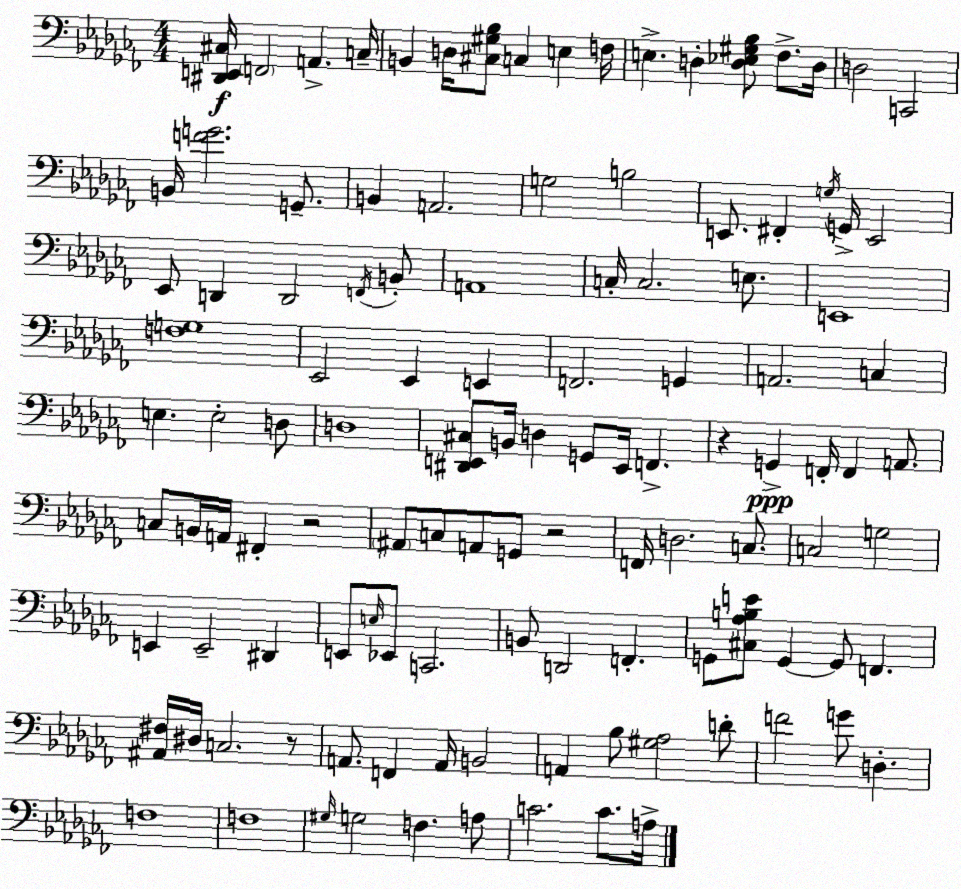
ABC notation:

X:1
T:
M:4/4
L:1/8
K:Abm clef=bass
!f![^D,,=E,,^C,]/2 =F,,4 !accent!=A,,3 !tenuto!=C,/2 | =B,,2 =D,/2 [^C,^G,_B,] =C,2 =E,2 =F,/2 | !accent!=E,3 .=D,2 [=D,_E,^G,B,] !accent!F,3/2 =D,/2 | =D,4 =C,,4 |
=B,,/2 [=F=G]6 !tenuto!=G,,3/2 | =B,,2 =A,,6 | =G,4 =B,4 | =E,,3/2 .^F,,2 {/=G,/2} !accent!=G,,/2 =E,,4 |
E,, =D,,2 =D,,4 {/=F,,/2} .=B,, | =A,,8 | .=C,/2 =C,6 =E,3/2 | =E,,8 |
[=F,=G,]8 | E,,4 E,,2 =E,,2 | =F,,6 =G,,2 | =A,,6 =C,2 |
=E,3 .=E,4 =D, | =D,8 | [^D,,=E,,^C,] =B,,/2 =D,2 =G,, =E,,/2 !accent!=F,,3 | z2 !ppp!!accent!=G,,2 .=F,,/2 =F,,2 =A,,3/2 |
=C, =B,,/2 =A,,/2 .^F,,2 z4 | ^A,, =C, =A,, =G,, z4 | =F,,/2 =D,6 =C,3/2 | =C,4 =G,4 |
=E,,2 !tenuto!=E,,4 ^D,,2 | =E,, {=E,/2} _E,, =C,,6 | =B,, =D,,4 .=F,,3 | =G,, [^C,A,=B,=E] =G,,2- =G,, =F,,3 |
[^A,,^F,]/2 ^D,/2 =C,6 z | =A,,3/2 =F,,2 =A,,/2 =B,,4 | =A,,2 B, [^G,_A,]4 .=D | =F4 =G .=D,3 |
=F,8 | =F,8 | {^G,/2} =G,4 =F,3 =A, | =C6 =C3/2 !accent!=A,/2 |]